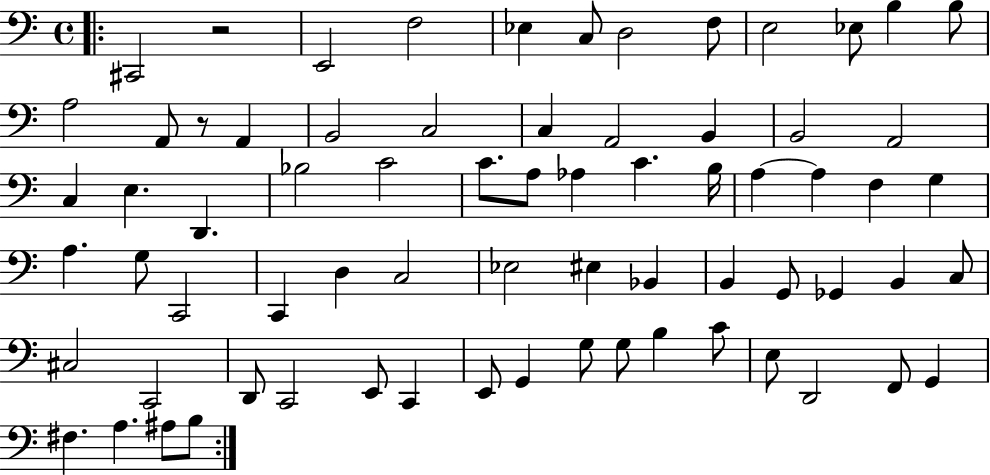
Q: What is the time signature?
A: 4/4